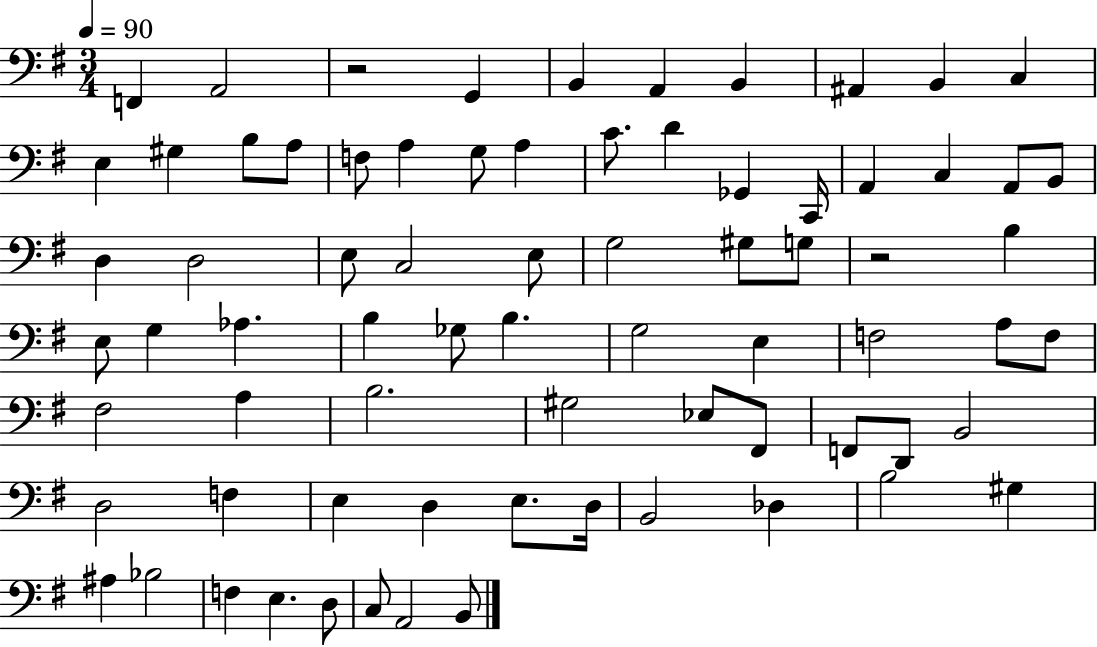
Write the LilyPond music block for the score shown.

{
  \clef bass
  \numericTimeSignature
  \time 3/4
  \key g \major
  \tempo 4 = 90
  f,4 a,2 | r2 g,4 | b,4 a,4 b,4 | ais,4 b,4 c4 | \break e4 gis4 b8 a8 | f8 a4 g8 a4 | c'8. d'4 ges,4 c,16 | a,4 c4 a,8 b,8 | \break d4 d2 | e8 c2 e8 | g2 gis8 g8 | r2 b4 | \break e8 g4 aes4. | b4 ges8 b4. | g2 e4 | f2 a8 f8 | \break fis2 a4 | b2. | gis2 ees8 fis,8 | f,8 d,8 b,2 | \break d2 f4 | e4 d4 e8. d16 | b,2 des4 | b2 gis4 | \break ais4 bes2 | f4 e4. d8 | c8 a,2 b,8 | \bar "|."
}